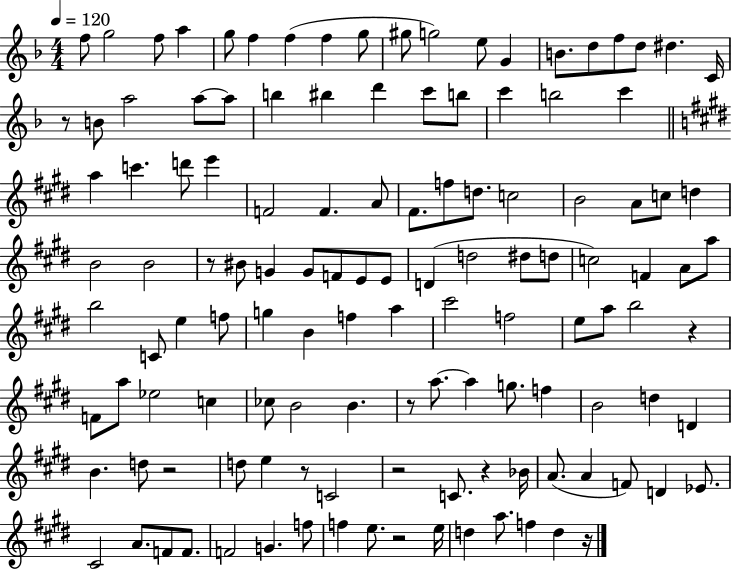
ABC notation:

X:1
T:
M:4/4
L:1/8
Q:1/4=120
K:F
f g4 f a2 | g f2 (f2 f2 g | ^g =g4) e =G2 | =B3/2 d f d ^d3 C/2 |
z =B a4 a- a | =b2 ^b2 d'2 c' =b | c'2 =b4 c'2 ||
K:E
a2 =c'3 =d' e'2 | =F4 =F3 A | F3/2 =f =d3/2 =c4 | B4 A =c =d2 |
B4 B4 | z ^B =G2 =G =F E E | (=D2 =d4 ^d =d | =c4) =F2 A a |
b4 =C e2 =f | =g2 B2 =f2 a2 | c'4 =f4 | e a b4 z2 |
=F a _e4 =c2 | _c B4 B3 | z a3/2- a2 =g3/2 =f2 | B4 =d2 =D2 |
B3 =d z4 | =d e2 z =C4 | z4 =C3/2 z2 _B/2 | (A3/2 A2 =F) =D2 _E3/2 |
C4 A3/2 =F =F3/2 | =F4 =G3 =f | =f2 e3/2 z4 e/2 | =d2 a3/2 =f2 =d2 z/2 |]